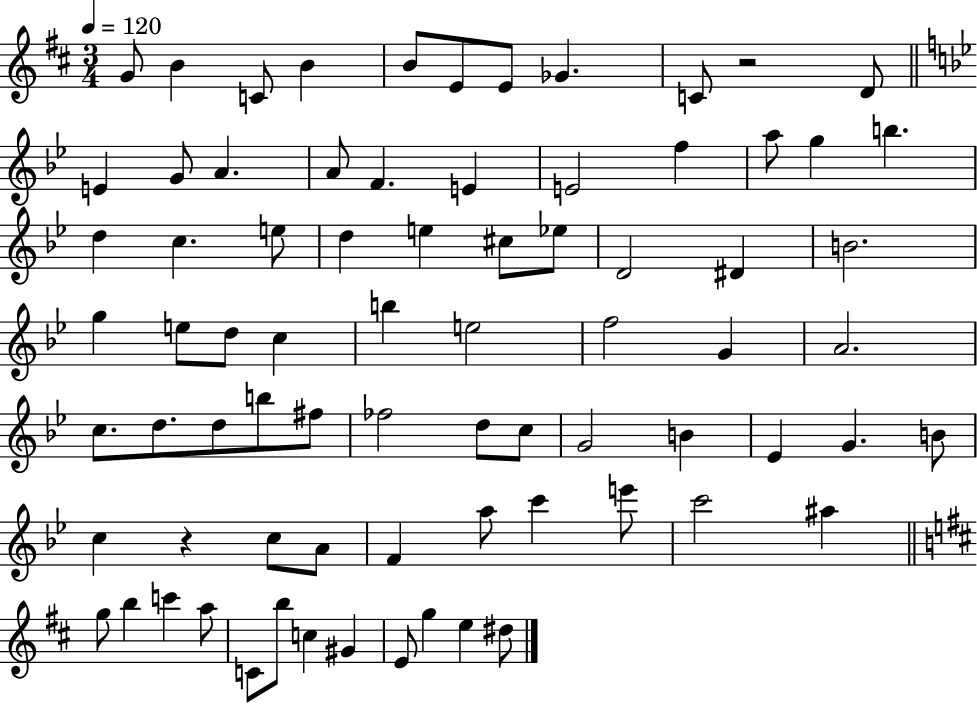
G4/e B4/q C4/e B4/q B4/e E4/e E4/e Gb4/q. C4/e R/h D4/e E4/q G4/e A4/q. A4/e F4/q. E4/q E4/h F5/q A5/e G5/q B5/q. D5/q C5/q. E5/e D5/q E5/q C#5/e Eb5/e D4/h D#4/q B4/h. G5/q E5/e D5/e C5/q B5/q E5/h F5/h G4/q A4/h. C5/e. D5/e. D5/e B5/e F#5/e Fb5/h D5/e C5/e G4/h B4/q Eb4/q G4/q. B4/e C5/q R/q C5/e A4/e F4/q A5/e C6/q E6/e C6/h A#5/q G5/e B5/q C6/q A5/e C4/e B5/e C5/q G#4/q E4/e G5/q E5/q D#5/e